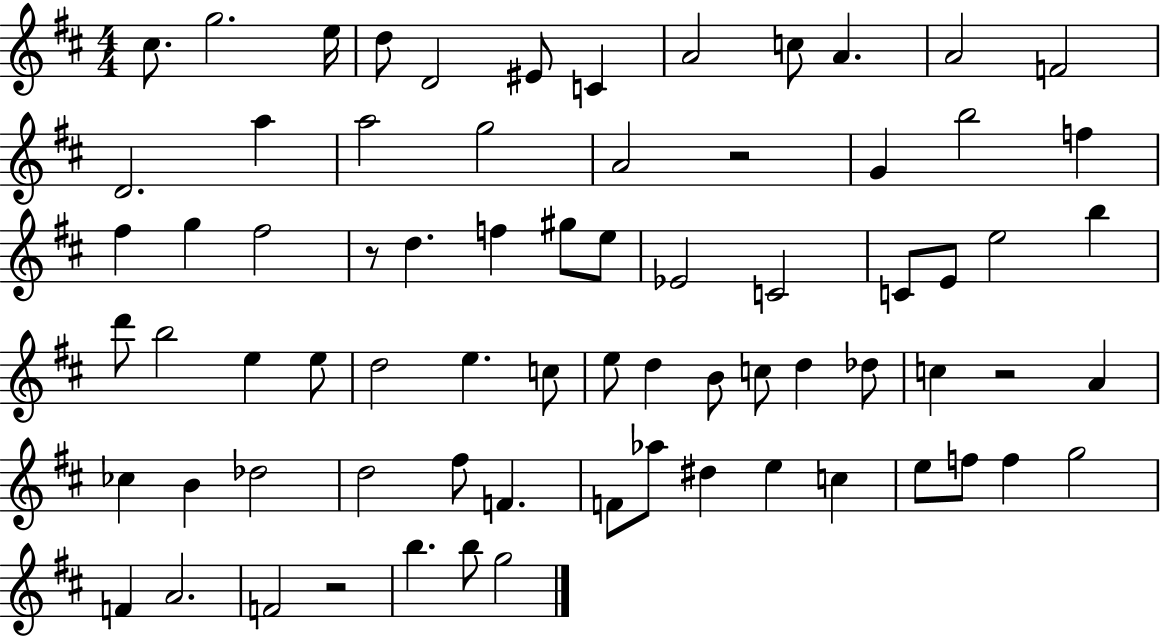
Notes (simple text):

C#5/e. G5/h. E5/s D5/e D4/h E#4/e C4/q A4/h C5/e A4/q. A4/h F4/h D4/h. A5/q A5/h G5/h A4/h R/h G4/q B5/h F5/q F#5/q G5/q F#5/h R/e D5/q. F5/q G#5/e E5/e Eb4/h C4/h C4/e E4/e E5/h B5/q D6/e B5/h E5/q E5/e D5/h E5/q. C5/e E5/e D5/q B4/e C5/e D5/q Db5/e C5/q R/h A4/q Cb5/q B4/q Db5/h D5/h F#5/e F4/q. F4/e Ab5/e D#5/q E5/q C5/q E5/e F5/e F5/q G5/h F4/q A4/h. F4/h R/h B5/q. B5/e G5/h